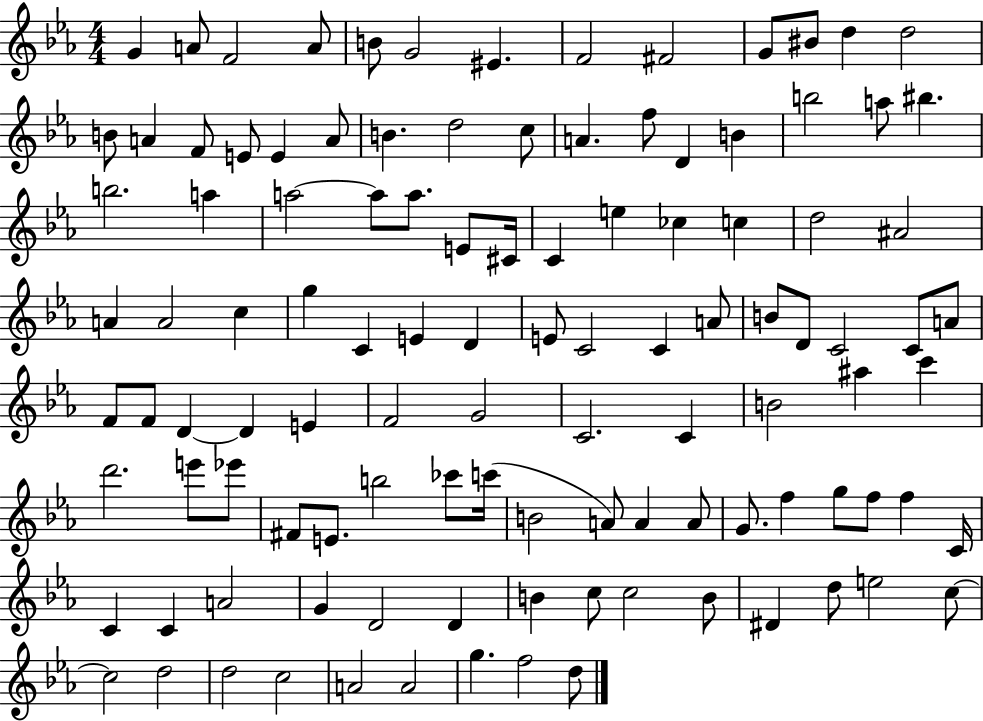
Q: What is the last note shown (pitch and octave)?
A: D5